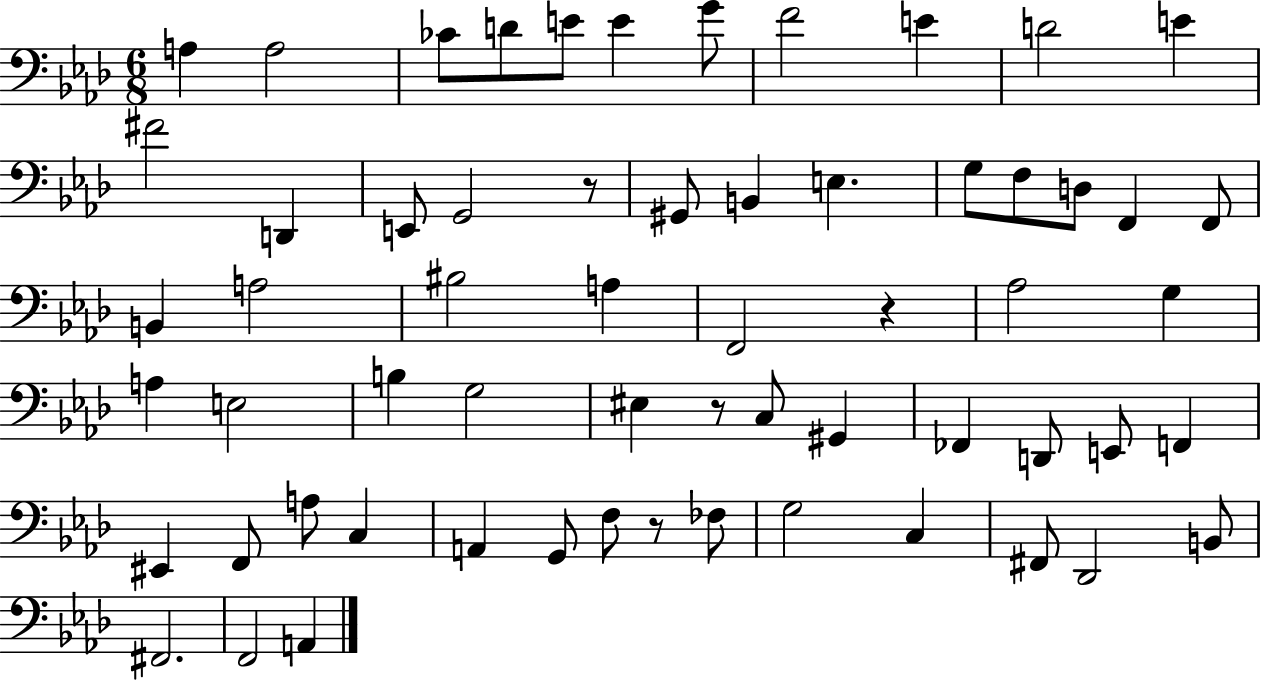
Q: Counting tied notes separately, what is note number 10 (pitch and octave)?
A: D4